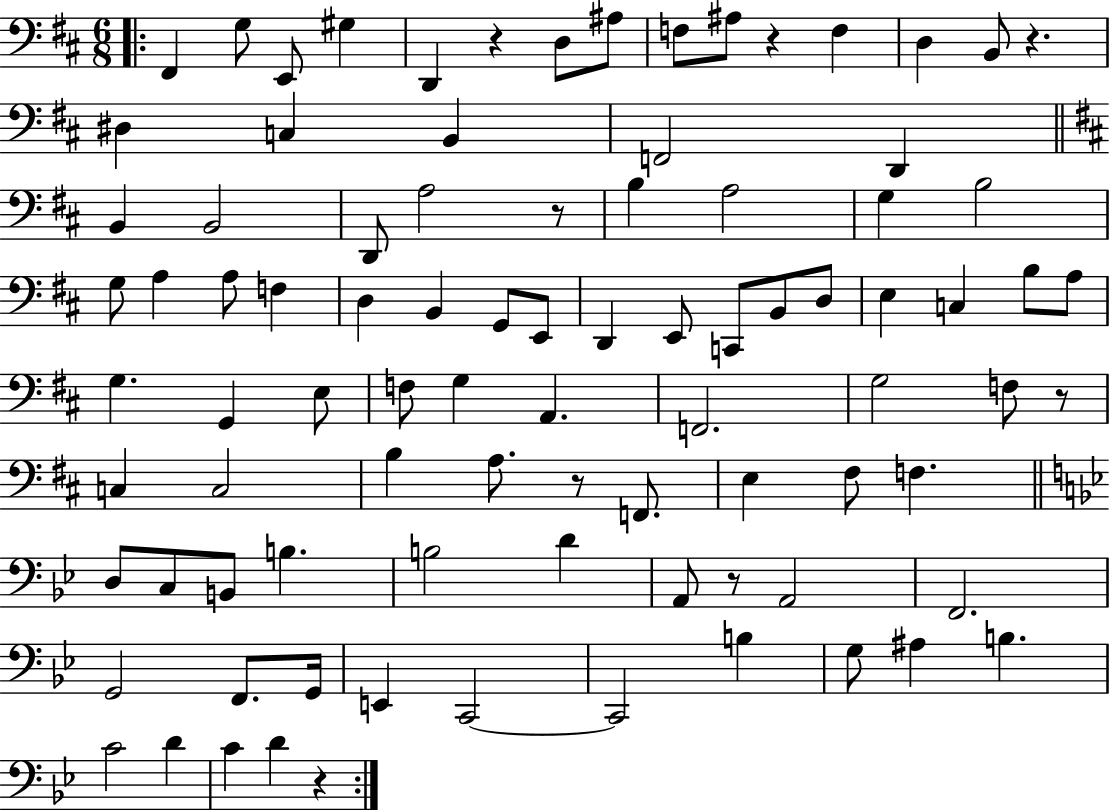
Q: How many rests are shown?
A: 8